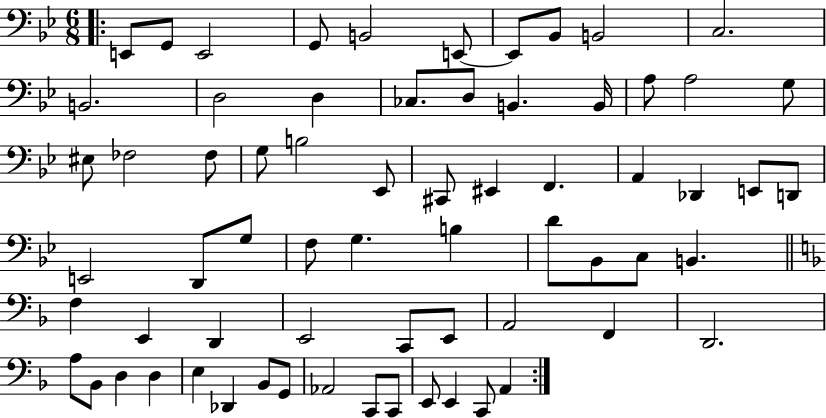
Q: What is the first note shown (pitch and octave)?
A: E2